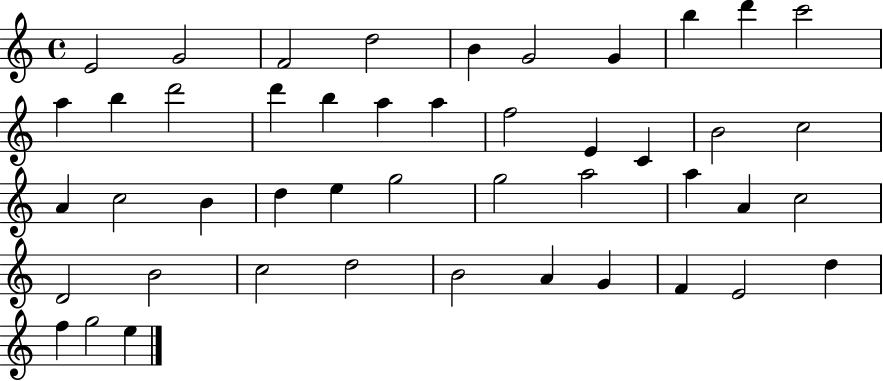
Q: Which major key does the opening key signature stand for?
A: C major